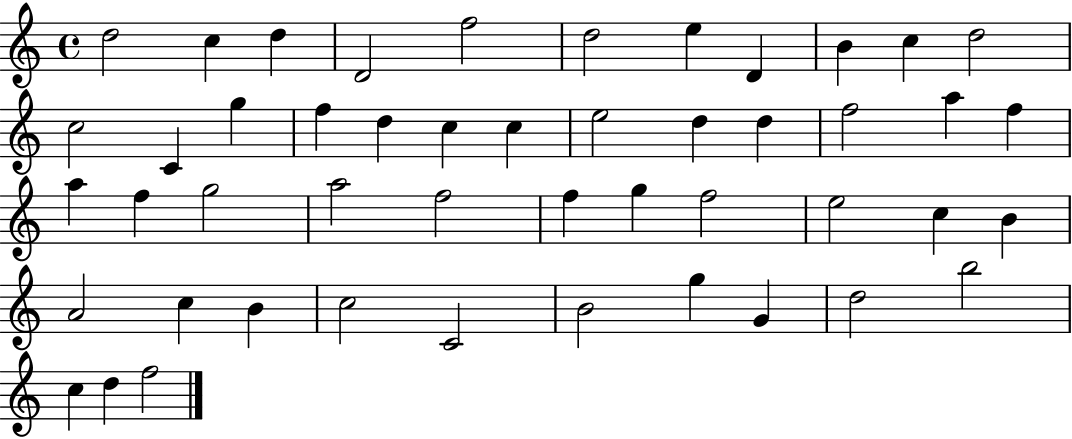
D5/h C5/q D5/q D4/h F5/h D5/h E5/q D4/q B4/q C5/q D5/h C5/h C4/q G5/q F5/q D5/q C5/q C5/q E5/h D5/q D5/q F5/h A5/q F5/q A5/q F5/q G5/h A5/h F5/h F5/q G5/q F5/h E5/h C5/q B4/q A4/h C5/q B4/q C5/h C4/h B4/h G5/q G4/q D5/h B5/h C5/q D5/q F5/h